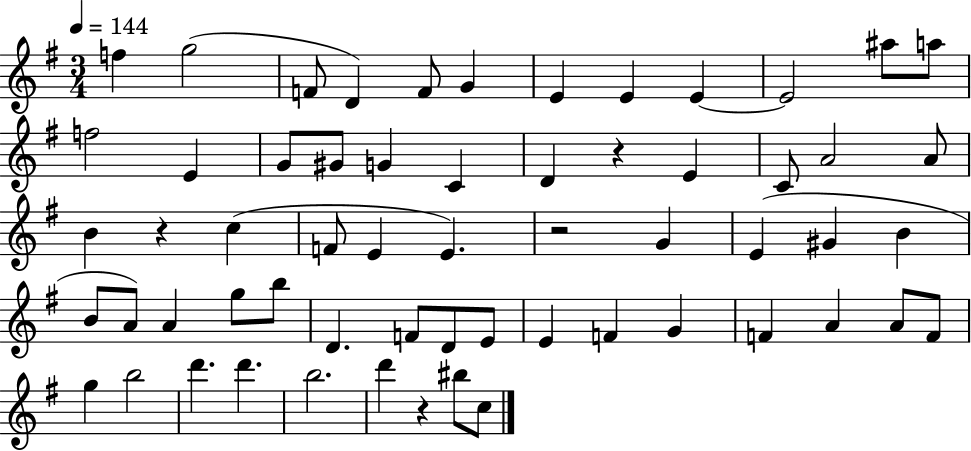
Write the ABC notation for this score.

X:1
T:
M:3/4
L:1/8
Q:1/4=144
K:G
=f2 (g4 | =F D2) =F G2 | E2 E2 E2- | E4 ^a =a |
=f4 E2 | G ^G =G2 C2 | D2 z2 E2 | C A4 A |
B2 z2 (c2 | =F E2 E3) | z4 G2 | (E2 ^G2 B2 |
B A) A2 g b | D3 =F D E | E2 =F2 G2 | =F2 A2 A =F |
g2 b4 | d'3 d'3 | b6 | d'2 z2 ^b c |]